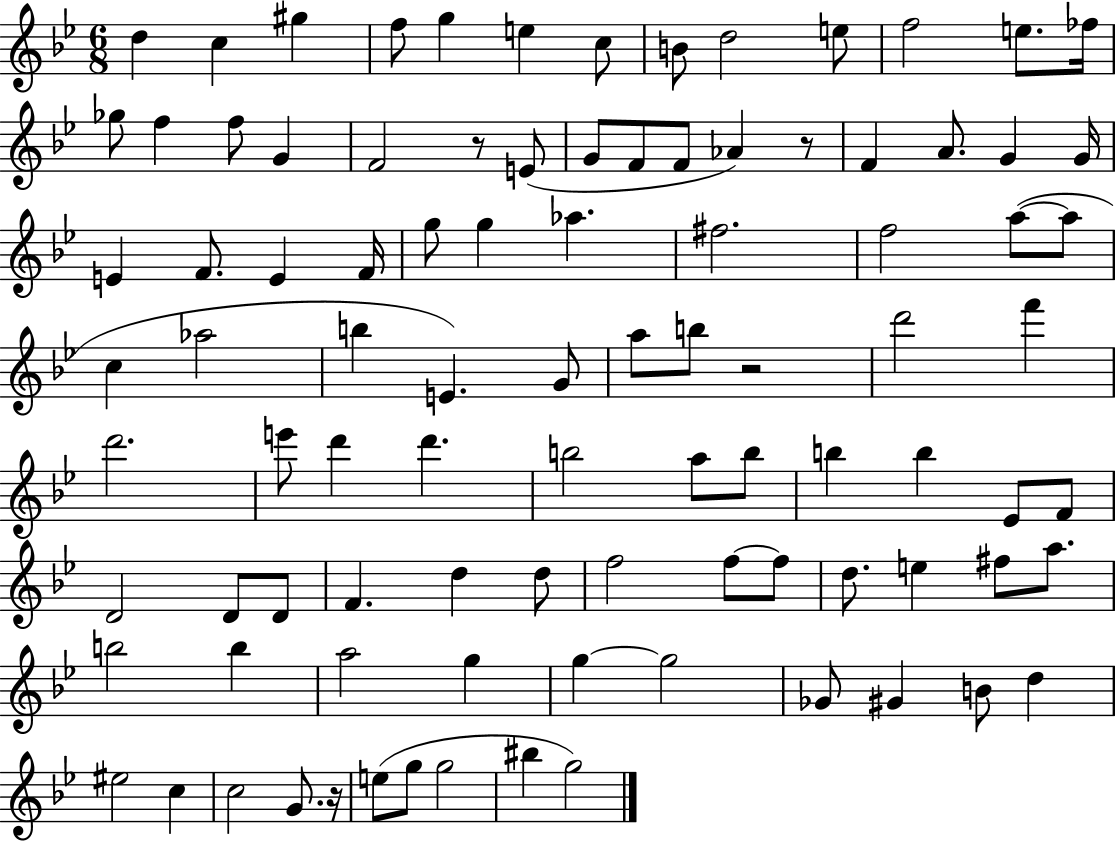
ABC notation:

X:1
T:
M:6/8
L:1/8
K:Bb
d2 c2 ^g2 | f g2 =e2 c | =B d4 =e | f4 =e3/2 _f/2 |
_g f2 f =G2 | F4 z (=E | G F F _A2) z | F2 A3/2 G2 G/2 |
=E2 F3/2 =E2 F/2 | g g2 _a3 | ^f6 | f4 (a- a |
c2 _a4 | =b2 =E3) G | a =b z4 | d'4 f'2 |
d'6 | =e' d'2 d'3 | =b4 a =b | =b2 =b2 E F |
D4 D D | F3 d2 d | f4 f- f | d3/2 =e2 ^f a3/2 |
=b4 =b2 | a4 g2 | g2- g4 | _G ^G2 =B d2 |
^e4 c2 | c4 G3/2 z/2 | (=e g g4 | ^b2 g4) |]